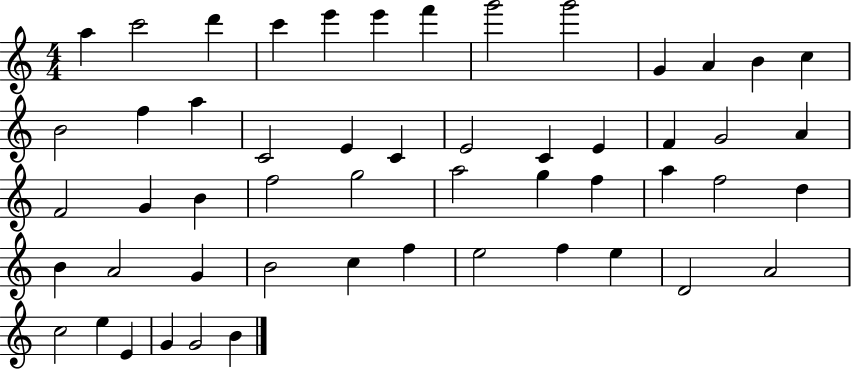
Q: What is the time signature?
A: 4/4